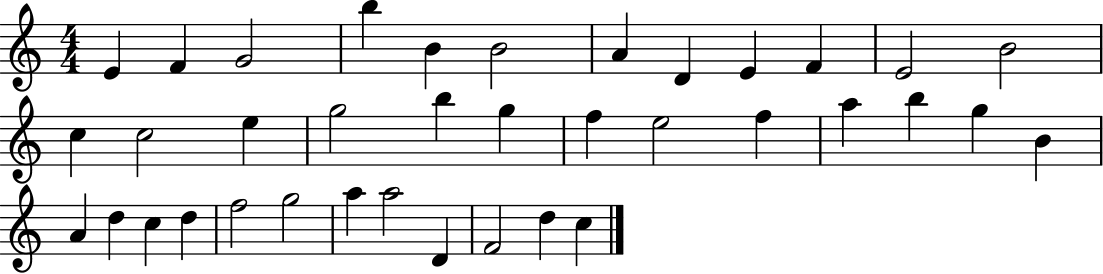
{
  \clef treble
  \numericTimeSignature
  \time 4/4
  \key c \major
  e'4 f'4 g'2 | b''4 b'4 b'2 | a'4 d'4 e'4 f'4 | e'2 b'2 | \break c''4 c''2 e''4 | g''2 b''4 g''4 | f''4 e''2 f''4 | a''4 b''4 g''4 b'4 | \break a'4 d''4 c''4 d''4 | f''2 g''2 | a''4 a''2 d'4 | f'2 d''4 c''4 | \break \bar "|."
}